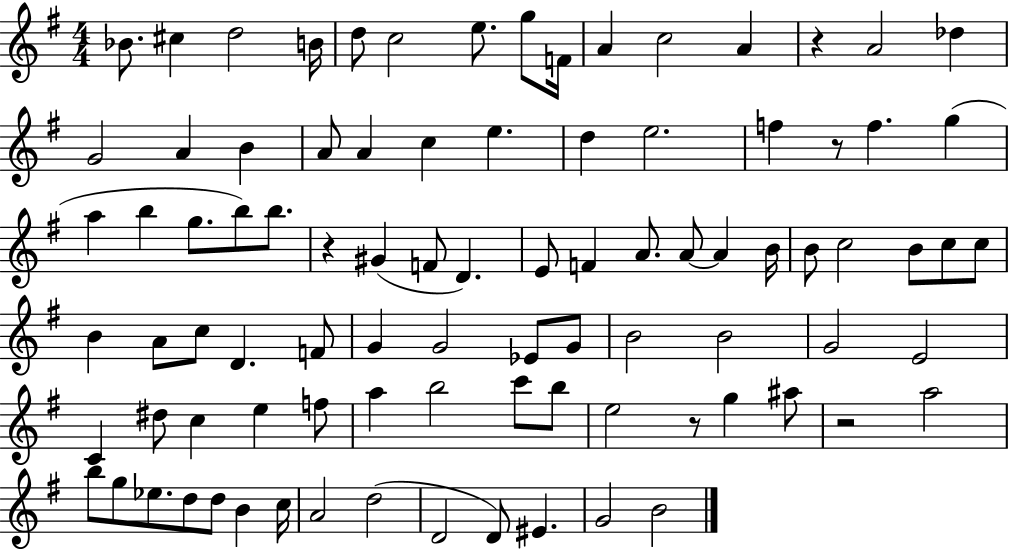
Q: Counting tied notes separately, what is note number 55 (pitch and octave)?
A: B4